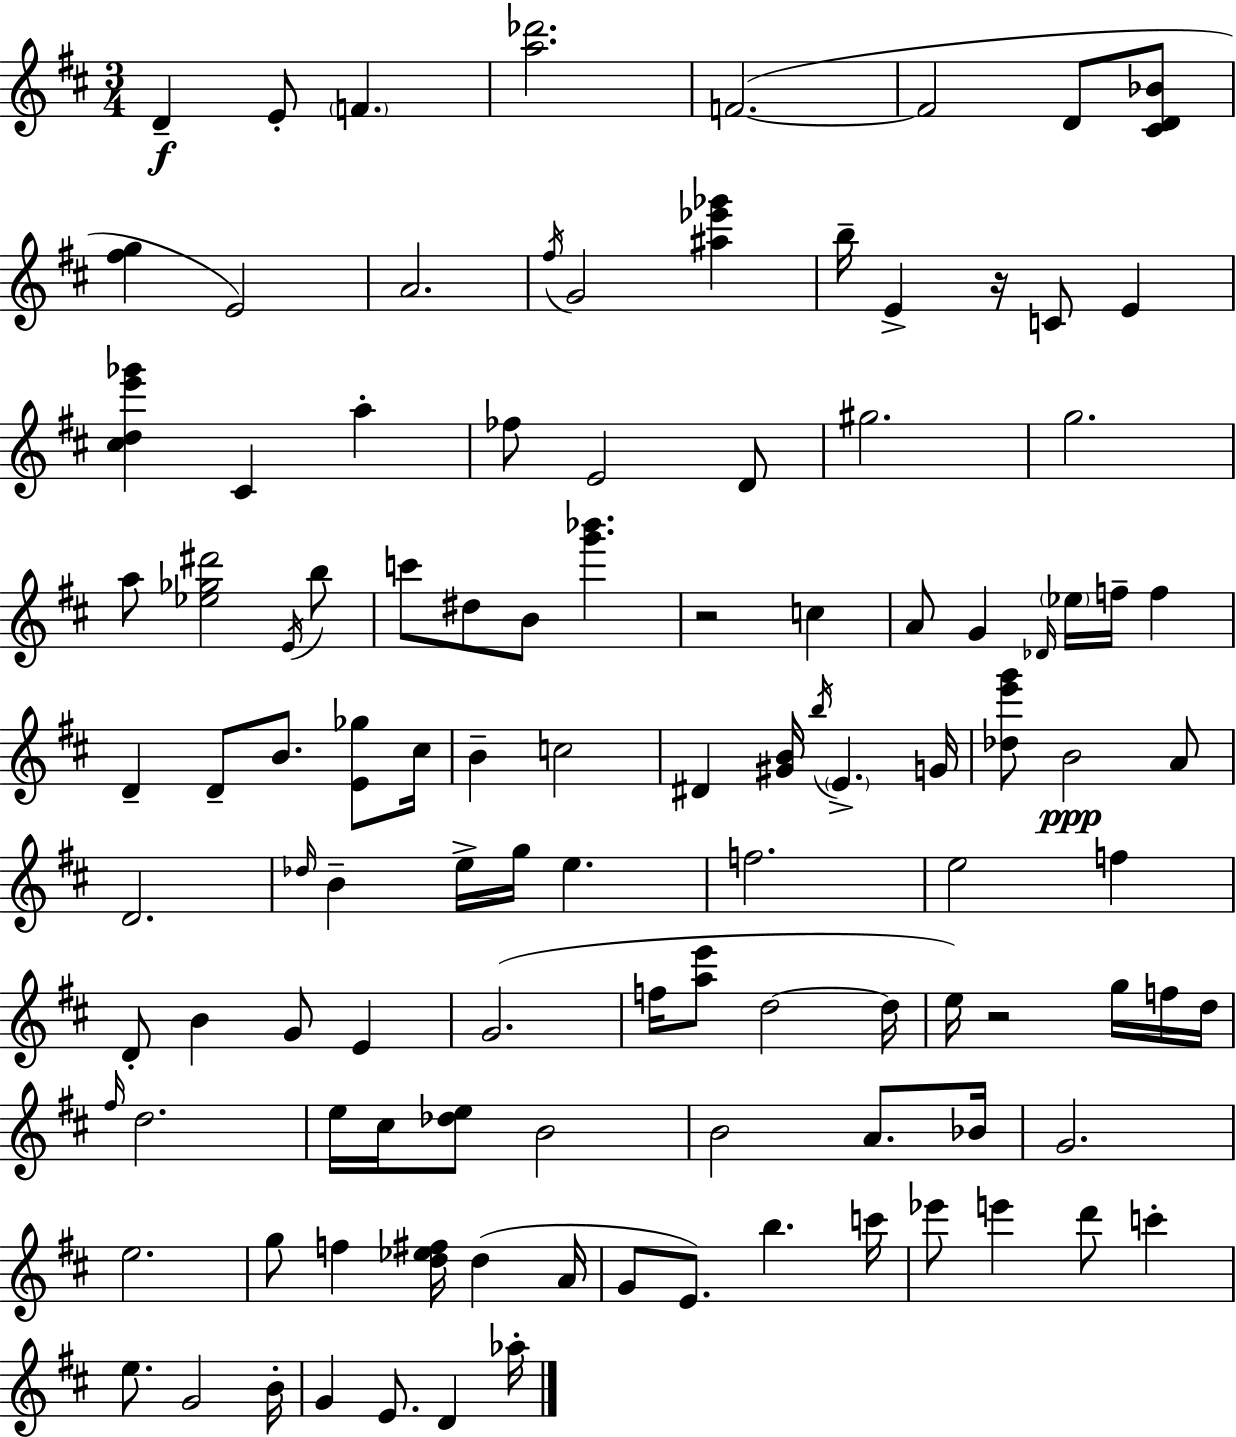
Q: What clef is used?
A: treble